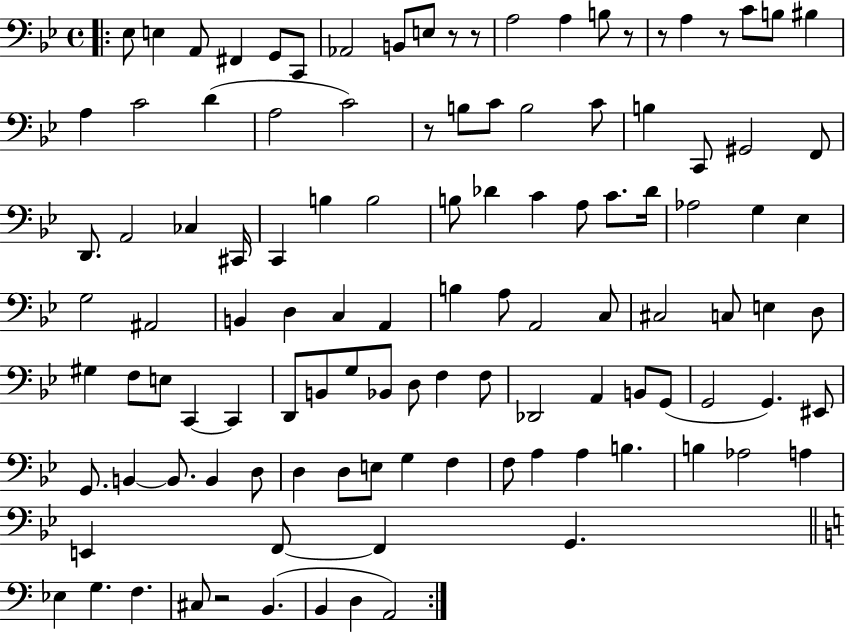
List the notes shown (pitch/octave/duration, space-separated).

Eb3/e E3/q A2/e F#2/q G2/e C2/e Ab2/h B2/e E3/e R/e R/e A3/h A3/q B3/e R/e R/e A3/q R/e C4/e B3/e B#3/q A3/q C4/h D4/q A3/h C4/h R/e B3/e C4/e B3/h C4/e B3/q C2/e G#2/h F2/e D2/e. A2/h Cb3/q C#2/s C2/q B3/q B3/h B3/e Db4/q C4/q A3/e C4/e. Db4/s Ab3/h G3/q Eb3/q G3/h A#2/h B2/q D3/q C3/q A2/q B3/q A3/e A2/h C3/e C#3/h C3/e E3/q D3/e G#3/q F3/e E3/e C2/q C2/q D2/e B2/e G3/e Bb2/e D3/e F3/q F3/e Db2/h A2/q B2/e G2/e G2/h G2/q. E#2/e G2/e. B2/q B2/e. B2/q D3/e D3/q D3/e E3/e G3/q F3/q F3/e A3/q A3/q B3/q. B3/q Ab3/h A3/q E2/q F2/e F2/q G2/q. Eb3/q G3/q. F3/q. C#3/e R/h B2/q. B2/q D3/q A2/h